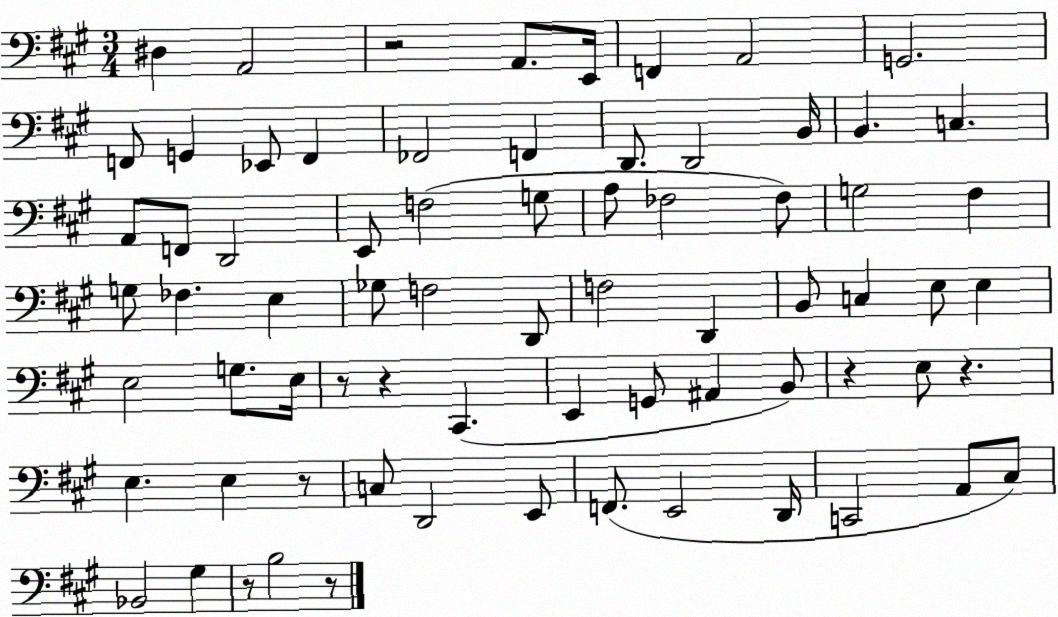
X:1
T:
M:3/4
L:1/8
K:A clef=bass
^D,2 A,,4 | z4 A,,3/2 E,,/2 | =F,,2 A,,4 | =G,,6 |
=F,, =G,,2 _E,, =F,,2 | _F,,4 =F,,2 | D,,3/2 D,,4 B,,/2 | B,,3 =C,3 |
A,, =F,, D,,4 | E,, (=F,4 =G, | A, _F,4 _F,) | =G,4 F,2 |
=G, _F,3 E,2 | _G, =F,4 D,, | =F,4 D,,2 | B,, =C,2 E, E,2 |
E,4 =G,3/2 E,/2 | z z2 (C,,3 | E,,2 =G,, ^A,,2 B,,) | z2 E, z3 |
E,3 E,2 z | =C, D,,4 E,, | (=F,,3/2 E,,4 D,,/2 | =C,,4 A,, ^C,) |
_B,,4 G,2 | z B,4 z |]